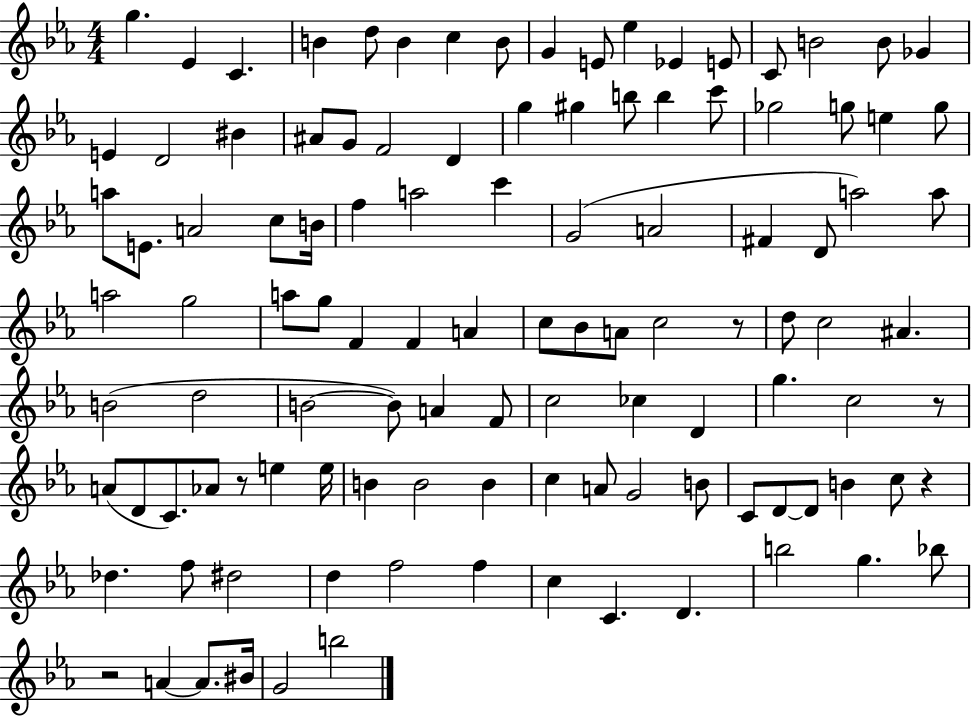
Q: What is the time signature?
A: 4/4